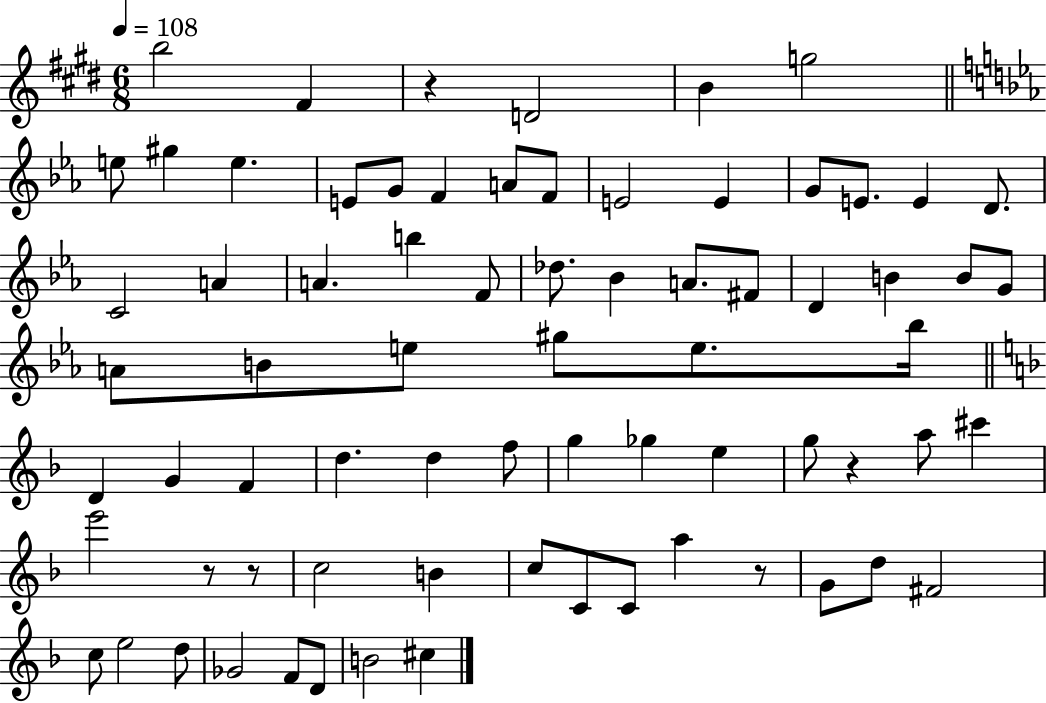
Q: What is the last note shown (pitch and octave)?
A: C#5